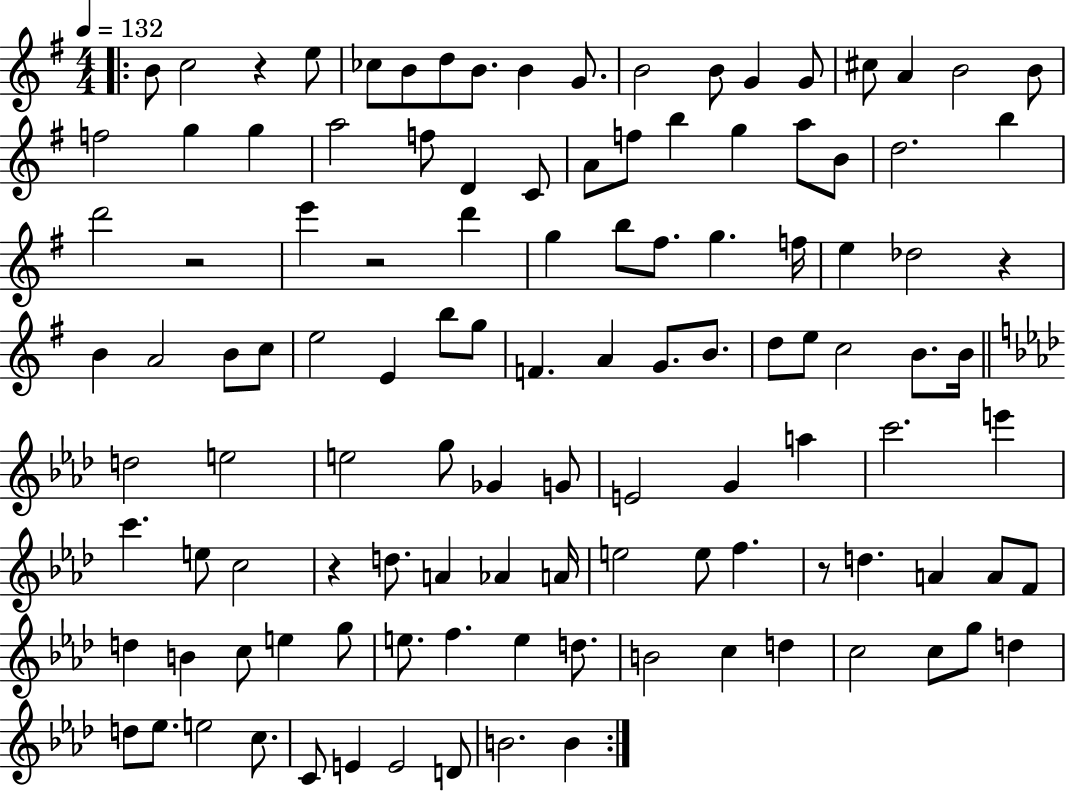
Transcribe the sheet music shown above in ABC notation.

X:1
T:
M:4/4
L:1/8
Q:1/4=132
K:G
|: B c4 z2 e | _c B d B3/2 B2 G3/2 | B4 B G2 G | ^c A2 B4 B |
=f4 g2 g2 | a4 =f D2 C | A =f b2 g2 a B | d6 b2 |
d'4 z4 | e'2 z4 d'2 | g2 b f3/2 g3 =f/2 | e2 _d4 z2 |
B2 A4 B c | e4 E2 b g | =F3 A2 G3/2 B3/2 | d e c4 B3/2 B/2 ||
K:Fm
=d4 =e4 | =e4 g _G2 =G | =E4 G2 =a2 | c'6 =e'2 |
c'3 =e c4 | z2 =d3/2 =A2 _A2 =A/2 | =e4 =e f3 | z =d3 =A2 =A F |
=d2 =B2 c =e2 g | =e3/2 f3 =e2 =d3/2 | =B4 c2 =d2 | c4 c g =d2 |
=d e3/2 =e4 c3/2 | C =E2 =E4 =D | =B6 =B2 :|